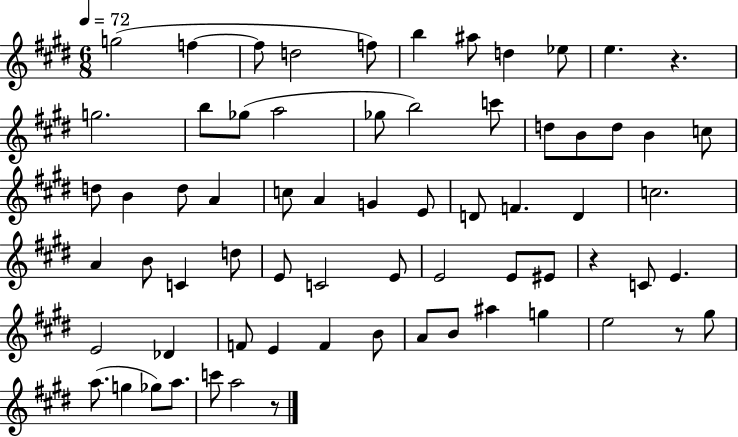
{
  \clef treble
  \numericTimeSignature
  \time 6/8
  \key e \major
  \tempo 4 = 72
  g''2( f''4~ | f''8 d''2 f''8) | b''4 ais''8 d''4 ees''8 | e''4. r4. | \break g''2. | b''8 ges''8( a''2 | ges''8 b''2) c'''8 | d''8 b'8 d''8 b'4 c''8 | \break d''8 b'4 d''8 a'4 | c''8 a'4 g'4 e'8 | d'8 f'4. d'4 | c''2. | \break a'4 b'8 c'4 d''8 | e'8 c'2 e'8 | e'2 e'8 eis'8 | r4 c'8 e'4. | \break e'2 des'4 | f'8 e'4 f'4 b'8 | a'8 b'8 ais''4 g''4 | e''2 r8 gis''8 | \break a''8.( g''4 ges''8) a''8. | c'''8 a''2 r8 | \bar "|."
}